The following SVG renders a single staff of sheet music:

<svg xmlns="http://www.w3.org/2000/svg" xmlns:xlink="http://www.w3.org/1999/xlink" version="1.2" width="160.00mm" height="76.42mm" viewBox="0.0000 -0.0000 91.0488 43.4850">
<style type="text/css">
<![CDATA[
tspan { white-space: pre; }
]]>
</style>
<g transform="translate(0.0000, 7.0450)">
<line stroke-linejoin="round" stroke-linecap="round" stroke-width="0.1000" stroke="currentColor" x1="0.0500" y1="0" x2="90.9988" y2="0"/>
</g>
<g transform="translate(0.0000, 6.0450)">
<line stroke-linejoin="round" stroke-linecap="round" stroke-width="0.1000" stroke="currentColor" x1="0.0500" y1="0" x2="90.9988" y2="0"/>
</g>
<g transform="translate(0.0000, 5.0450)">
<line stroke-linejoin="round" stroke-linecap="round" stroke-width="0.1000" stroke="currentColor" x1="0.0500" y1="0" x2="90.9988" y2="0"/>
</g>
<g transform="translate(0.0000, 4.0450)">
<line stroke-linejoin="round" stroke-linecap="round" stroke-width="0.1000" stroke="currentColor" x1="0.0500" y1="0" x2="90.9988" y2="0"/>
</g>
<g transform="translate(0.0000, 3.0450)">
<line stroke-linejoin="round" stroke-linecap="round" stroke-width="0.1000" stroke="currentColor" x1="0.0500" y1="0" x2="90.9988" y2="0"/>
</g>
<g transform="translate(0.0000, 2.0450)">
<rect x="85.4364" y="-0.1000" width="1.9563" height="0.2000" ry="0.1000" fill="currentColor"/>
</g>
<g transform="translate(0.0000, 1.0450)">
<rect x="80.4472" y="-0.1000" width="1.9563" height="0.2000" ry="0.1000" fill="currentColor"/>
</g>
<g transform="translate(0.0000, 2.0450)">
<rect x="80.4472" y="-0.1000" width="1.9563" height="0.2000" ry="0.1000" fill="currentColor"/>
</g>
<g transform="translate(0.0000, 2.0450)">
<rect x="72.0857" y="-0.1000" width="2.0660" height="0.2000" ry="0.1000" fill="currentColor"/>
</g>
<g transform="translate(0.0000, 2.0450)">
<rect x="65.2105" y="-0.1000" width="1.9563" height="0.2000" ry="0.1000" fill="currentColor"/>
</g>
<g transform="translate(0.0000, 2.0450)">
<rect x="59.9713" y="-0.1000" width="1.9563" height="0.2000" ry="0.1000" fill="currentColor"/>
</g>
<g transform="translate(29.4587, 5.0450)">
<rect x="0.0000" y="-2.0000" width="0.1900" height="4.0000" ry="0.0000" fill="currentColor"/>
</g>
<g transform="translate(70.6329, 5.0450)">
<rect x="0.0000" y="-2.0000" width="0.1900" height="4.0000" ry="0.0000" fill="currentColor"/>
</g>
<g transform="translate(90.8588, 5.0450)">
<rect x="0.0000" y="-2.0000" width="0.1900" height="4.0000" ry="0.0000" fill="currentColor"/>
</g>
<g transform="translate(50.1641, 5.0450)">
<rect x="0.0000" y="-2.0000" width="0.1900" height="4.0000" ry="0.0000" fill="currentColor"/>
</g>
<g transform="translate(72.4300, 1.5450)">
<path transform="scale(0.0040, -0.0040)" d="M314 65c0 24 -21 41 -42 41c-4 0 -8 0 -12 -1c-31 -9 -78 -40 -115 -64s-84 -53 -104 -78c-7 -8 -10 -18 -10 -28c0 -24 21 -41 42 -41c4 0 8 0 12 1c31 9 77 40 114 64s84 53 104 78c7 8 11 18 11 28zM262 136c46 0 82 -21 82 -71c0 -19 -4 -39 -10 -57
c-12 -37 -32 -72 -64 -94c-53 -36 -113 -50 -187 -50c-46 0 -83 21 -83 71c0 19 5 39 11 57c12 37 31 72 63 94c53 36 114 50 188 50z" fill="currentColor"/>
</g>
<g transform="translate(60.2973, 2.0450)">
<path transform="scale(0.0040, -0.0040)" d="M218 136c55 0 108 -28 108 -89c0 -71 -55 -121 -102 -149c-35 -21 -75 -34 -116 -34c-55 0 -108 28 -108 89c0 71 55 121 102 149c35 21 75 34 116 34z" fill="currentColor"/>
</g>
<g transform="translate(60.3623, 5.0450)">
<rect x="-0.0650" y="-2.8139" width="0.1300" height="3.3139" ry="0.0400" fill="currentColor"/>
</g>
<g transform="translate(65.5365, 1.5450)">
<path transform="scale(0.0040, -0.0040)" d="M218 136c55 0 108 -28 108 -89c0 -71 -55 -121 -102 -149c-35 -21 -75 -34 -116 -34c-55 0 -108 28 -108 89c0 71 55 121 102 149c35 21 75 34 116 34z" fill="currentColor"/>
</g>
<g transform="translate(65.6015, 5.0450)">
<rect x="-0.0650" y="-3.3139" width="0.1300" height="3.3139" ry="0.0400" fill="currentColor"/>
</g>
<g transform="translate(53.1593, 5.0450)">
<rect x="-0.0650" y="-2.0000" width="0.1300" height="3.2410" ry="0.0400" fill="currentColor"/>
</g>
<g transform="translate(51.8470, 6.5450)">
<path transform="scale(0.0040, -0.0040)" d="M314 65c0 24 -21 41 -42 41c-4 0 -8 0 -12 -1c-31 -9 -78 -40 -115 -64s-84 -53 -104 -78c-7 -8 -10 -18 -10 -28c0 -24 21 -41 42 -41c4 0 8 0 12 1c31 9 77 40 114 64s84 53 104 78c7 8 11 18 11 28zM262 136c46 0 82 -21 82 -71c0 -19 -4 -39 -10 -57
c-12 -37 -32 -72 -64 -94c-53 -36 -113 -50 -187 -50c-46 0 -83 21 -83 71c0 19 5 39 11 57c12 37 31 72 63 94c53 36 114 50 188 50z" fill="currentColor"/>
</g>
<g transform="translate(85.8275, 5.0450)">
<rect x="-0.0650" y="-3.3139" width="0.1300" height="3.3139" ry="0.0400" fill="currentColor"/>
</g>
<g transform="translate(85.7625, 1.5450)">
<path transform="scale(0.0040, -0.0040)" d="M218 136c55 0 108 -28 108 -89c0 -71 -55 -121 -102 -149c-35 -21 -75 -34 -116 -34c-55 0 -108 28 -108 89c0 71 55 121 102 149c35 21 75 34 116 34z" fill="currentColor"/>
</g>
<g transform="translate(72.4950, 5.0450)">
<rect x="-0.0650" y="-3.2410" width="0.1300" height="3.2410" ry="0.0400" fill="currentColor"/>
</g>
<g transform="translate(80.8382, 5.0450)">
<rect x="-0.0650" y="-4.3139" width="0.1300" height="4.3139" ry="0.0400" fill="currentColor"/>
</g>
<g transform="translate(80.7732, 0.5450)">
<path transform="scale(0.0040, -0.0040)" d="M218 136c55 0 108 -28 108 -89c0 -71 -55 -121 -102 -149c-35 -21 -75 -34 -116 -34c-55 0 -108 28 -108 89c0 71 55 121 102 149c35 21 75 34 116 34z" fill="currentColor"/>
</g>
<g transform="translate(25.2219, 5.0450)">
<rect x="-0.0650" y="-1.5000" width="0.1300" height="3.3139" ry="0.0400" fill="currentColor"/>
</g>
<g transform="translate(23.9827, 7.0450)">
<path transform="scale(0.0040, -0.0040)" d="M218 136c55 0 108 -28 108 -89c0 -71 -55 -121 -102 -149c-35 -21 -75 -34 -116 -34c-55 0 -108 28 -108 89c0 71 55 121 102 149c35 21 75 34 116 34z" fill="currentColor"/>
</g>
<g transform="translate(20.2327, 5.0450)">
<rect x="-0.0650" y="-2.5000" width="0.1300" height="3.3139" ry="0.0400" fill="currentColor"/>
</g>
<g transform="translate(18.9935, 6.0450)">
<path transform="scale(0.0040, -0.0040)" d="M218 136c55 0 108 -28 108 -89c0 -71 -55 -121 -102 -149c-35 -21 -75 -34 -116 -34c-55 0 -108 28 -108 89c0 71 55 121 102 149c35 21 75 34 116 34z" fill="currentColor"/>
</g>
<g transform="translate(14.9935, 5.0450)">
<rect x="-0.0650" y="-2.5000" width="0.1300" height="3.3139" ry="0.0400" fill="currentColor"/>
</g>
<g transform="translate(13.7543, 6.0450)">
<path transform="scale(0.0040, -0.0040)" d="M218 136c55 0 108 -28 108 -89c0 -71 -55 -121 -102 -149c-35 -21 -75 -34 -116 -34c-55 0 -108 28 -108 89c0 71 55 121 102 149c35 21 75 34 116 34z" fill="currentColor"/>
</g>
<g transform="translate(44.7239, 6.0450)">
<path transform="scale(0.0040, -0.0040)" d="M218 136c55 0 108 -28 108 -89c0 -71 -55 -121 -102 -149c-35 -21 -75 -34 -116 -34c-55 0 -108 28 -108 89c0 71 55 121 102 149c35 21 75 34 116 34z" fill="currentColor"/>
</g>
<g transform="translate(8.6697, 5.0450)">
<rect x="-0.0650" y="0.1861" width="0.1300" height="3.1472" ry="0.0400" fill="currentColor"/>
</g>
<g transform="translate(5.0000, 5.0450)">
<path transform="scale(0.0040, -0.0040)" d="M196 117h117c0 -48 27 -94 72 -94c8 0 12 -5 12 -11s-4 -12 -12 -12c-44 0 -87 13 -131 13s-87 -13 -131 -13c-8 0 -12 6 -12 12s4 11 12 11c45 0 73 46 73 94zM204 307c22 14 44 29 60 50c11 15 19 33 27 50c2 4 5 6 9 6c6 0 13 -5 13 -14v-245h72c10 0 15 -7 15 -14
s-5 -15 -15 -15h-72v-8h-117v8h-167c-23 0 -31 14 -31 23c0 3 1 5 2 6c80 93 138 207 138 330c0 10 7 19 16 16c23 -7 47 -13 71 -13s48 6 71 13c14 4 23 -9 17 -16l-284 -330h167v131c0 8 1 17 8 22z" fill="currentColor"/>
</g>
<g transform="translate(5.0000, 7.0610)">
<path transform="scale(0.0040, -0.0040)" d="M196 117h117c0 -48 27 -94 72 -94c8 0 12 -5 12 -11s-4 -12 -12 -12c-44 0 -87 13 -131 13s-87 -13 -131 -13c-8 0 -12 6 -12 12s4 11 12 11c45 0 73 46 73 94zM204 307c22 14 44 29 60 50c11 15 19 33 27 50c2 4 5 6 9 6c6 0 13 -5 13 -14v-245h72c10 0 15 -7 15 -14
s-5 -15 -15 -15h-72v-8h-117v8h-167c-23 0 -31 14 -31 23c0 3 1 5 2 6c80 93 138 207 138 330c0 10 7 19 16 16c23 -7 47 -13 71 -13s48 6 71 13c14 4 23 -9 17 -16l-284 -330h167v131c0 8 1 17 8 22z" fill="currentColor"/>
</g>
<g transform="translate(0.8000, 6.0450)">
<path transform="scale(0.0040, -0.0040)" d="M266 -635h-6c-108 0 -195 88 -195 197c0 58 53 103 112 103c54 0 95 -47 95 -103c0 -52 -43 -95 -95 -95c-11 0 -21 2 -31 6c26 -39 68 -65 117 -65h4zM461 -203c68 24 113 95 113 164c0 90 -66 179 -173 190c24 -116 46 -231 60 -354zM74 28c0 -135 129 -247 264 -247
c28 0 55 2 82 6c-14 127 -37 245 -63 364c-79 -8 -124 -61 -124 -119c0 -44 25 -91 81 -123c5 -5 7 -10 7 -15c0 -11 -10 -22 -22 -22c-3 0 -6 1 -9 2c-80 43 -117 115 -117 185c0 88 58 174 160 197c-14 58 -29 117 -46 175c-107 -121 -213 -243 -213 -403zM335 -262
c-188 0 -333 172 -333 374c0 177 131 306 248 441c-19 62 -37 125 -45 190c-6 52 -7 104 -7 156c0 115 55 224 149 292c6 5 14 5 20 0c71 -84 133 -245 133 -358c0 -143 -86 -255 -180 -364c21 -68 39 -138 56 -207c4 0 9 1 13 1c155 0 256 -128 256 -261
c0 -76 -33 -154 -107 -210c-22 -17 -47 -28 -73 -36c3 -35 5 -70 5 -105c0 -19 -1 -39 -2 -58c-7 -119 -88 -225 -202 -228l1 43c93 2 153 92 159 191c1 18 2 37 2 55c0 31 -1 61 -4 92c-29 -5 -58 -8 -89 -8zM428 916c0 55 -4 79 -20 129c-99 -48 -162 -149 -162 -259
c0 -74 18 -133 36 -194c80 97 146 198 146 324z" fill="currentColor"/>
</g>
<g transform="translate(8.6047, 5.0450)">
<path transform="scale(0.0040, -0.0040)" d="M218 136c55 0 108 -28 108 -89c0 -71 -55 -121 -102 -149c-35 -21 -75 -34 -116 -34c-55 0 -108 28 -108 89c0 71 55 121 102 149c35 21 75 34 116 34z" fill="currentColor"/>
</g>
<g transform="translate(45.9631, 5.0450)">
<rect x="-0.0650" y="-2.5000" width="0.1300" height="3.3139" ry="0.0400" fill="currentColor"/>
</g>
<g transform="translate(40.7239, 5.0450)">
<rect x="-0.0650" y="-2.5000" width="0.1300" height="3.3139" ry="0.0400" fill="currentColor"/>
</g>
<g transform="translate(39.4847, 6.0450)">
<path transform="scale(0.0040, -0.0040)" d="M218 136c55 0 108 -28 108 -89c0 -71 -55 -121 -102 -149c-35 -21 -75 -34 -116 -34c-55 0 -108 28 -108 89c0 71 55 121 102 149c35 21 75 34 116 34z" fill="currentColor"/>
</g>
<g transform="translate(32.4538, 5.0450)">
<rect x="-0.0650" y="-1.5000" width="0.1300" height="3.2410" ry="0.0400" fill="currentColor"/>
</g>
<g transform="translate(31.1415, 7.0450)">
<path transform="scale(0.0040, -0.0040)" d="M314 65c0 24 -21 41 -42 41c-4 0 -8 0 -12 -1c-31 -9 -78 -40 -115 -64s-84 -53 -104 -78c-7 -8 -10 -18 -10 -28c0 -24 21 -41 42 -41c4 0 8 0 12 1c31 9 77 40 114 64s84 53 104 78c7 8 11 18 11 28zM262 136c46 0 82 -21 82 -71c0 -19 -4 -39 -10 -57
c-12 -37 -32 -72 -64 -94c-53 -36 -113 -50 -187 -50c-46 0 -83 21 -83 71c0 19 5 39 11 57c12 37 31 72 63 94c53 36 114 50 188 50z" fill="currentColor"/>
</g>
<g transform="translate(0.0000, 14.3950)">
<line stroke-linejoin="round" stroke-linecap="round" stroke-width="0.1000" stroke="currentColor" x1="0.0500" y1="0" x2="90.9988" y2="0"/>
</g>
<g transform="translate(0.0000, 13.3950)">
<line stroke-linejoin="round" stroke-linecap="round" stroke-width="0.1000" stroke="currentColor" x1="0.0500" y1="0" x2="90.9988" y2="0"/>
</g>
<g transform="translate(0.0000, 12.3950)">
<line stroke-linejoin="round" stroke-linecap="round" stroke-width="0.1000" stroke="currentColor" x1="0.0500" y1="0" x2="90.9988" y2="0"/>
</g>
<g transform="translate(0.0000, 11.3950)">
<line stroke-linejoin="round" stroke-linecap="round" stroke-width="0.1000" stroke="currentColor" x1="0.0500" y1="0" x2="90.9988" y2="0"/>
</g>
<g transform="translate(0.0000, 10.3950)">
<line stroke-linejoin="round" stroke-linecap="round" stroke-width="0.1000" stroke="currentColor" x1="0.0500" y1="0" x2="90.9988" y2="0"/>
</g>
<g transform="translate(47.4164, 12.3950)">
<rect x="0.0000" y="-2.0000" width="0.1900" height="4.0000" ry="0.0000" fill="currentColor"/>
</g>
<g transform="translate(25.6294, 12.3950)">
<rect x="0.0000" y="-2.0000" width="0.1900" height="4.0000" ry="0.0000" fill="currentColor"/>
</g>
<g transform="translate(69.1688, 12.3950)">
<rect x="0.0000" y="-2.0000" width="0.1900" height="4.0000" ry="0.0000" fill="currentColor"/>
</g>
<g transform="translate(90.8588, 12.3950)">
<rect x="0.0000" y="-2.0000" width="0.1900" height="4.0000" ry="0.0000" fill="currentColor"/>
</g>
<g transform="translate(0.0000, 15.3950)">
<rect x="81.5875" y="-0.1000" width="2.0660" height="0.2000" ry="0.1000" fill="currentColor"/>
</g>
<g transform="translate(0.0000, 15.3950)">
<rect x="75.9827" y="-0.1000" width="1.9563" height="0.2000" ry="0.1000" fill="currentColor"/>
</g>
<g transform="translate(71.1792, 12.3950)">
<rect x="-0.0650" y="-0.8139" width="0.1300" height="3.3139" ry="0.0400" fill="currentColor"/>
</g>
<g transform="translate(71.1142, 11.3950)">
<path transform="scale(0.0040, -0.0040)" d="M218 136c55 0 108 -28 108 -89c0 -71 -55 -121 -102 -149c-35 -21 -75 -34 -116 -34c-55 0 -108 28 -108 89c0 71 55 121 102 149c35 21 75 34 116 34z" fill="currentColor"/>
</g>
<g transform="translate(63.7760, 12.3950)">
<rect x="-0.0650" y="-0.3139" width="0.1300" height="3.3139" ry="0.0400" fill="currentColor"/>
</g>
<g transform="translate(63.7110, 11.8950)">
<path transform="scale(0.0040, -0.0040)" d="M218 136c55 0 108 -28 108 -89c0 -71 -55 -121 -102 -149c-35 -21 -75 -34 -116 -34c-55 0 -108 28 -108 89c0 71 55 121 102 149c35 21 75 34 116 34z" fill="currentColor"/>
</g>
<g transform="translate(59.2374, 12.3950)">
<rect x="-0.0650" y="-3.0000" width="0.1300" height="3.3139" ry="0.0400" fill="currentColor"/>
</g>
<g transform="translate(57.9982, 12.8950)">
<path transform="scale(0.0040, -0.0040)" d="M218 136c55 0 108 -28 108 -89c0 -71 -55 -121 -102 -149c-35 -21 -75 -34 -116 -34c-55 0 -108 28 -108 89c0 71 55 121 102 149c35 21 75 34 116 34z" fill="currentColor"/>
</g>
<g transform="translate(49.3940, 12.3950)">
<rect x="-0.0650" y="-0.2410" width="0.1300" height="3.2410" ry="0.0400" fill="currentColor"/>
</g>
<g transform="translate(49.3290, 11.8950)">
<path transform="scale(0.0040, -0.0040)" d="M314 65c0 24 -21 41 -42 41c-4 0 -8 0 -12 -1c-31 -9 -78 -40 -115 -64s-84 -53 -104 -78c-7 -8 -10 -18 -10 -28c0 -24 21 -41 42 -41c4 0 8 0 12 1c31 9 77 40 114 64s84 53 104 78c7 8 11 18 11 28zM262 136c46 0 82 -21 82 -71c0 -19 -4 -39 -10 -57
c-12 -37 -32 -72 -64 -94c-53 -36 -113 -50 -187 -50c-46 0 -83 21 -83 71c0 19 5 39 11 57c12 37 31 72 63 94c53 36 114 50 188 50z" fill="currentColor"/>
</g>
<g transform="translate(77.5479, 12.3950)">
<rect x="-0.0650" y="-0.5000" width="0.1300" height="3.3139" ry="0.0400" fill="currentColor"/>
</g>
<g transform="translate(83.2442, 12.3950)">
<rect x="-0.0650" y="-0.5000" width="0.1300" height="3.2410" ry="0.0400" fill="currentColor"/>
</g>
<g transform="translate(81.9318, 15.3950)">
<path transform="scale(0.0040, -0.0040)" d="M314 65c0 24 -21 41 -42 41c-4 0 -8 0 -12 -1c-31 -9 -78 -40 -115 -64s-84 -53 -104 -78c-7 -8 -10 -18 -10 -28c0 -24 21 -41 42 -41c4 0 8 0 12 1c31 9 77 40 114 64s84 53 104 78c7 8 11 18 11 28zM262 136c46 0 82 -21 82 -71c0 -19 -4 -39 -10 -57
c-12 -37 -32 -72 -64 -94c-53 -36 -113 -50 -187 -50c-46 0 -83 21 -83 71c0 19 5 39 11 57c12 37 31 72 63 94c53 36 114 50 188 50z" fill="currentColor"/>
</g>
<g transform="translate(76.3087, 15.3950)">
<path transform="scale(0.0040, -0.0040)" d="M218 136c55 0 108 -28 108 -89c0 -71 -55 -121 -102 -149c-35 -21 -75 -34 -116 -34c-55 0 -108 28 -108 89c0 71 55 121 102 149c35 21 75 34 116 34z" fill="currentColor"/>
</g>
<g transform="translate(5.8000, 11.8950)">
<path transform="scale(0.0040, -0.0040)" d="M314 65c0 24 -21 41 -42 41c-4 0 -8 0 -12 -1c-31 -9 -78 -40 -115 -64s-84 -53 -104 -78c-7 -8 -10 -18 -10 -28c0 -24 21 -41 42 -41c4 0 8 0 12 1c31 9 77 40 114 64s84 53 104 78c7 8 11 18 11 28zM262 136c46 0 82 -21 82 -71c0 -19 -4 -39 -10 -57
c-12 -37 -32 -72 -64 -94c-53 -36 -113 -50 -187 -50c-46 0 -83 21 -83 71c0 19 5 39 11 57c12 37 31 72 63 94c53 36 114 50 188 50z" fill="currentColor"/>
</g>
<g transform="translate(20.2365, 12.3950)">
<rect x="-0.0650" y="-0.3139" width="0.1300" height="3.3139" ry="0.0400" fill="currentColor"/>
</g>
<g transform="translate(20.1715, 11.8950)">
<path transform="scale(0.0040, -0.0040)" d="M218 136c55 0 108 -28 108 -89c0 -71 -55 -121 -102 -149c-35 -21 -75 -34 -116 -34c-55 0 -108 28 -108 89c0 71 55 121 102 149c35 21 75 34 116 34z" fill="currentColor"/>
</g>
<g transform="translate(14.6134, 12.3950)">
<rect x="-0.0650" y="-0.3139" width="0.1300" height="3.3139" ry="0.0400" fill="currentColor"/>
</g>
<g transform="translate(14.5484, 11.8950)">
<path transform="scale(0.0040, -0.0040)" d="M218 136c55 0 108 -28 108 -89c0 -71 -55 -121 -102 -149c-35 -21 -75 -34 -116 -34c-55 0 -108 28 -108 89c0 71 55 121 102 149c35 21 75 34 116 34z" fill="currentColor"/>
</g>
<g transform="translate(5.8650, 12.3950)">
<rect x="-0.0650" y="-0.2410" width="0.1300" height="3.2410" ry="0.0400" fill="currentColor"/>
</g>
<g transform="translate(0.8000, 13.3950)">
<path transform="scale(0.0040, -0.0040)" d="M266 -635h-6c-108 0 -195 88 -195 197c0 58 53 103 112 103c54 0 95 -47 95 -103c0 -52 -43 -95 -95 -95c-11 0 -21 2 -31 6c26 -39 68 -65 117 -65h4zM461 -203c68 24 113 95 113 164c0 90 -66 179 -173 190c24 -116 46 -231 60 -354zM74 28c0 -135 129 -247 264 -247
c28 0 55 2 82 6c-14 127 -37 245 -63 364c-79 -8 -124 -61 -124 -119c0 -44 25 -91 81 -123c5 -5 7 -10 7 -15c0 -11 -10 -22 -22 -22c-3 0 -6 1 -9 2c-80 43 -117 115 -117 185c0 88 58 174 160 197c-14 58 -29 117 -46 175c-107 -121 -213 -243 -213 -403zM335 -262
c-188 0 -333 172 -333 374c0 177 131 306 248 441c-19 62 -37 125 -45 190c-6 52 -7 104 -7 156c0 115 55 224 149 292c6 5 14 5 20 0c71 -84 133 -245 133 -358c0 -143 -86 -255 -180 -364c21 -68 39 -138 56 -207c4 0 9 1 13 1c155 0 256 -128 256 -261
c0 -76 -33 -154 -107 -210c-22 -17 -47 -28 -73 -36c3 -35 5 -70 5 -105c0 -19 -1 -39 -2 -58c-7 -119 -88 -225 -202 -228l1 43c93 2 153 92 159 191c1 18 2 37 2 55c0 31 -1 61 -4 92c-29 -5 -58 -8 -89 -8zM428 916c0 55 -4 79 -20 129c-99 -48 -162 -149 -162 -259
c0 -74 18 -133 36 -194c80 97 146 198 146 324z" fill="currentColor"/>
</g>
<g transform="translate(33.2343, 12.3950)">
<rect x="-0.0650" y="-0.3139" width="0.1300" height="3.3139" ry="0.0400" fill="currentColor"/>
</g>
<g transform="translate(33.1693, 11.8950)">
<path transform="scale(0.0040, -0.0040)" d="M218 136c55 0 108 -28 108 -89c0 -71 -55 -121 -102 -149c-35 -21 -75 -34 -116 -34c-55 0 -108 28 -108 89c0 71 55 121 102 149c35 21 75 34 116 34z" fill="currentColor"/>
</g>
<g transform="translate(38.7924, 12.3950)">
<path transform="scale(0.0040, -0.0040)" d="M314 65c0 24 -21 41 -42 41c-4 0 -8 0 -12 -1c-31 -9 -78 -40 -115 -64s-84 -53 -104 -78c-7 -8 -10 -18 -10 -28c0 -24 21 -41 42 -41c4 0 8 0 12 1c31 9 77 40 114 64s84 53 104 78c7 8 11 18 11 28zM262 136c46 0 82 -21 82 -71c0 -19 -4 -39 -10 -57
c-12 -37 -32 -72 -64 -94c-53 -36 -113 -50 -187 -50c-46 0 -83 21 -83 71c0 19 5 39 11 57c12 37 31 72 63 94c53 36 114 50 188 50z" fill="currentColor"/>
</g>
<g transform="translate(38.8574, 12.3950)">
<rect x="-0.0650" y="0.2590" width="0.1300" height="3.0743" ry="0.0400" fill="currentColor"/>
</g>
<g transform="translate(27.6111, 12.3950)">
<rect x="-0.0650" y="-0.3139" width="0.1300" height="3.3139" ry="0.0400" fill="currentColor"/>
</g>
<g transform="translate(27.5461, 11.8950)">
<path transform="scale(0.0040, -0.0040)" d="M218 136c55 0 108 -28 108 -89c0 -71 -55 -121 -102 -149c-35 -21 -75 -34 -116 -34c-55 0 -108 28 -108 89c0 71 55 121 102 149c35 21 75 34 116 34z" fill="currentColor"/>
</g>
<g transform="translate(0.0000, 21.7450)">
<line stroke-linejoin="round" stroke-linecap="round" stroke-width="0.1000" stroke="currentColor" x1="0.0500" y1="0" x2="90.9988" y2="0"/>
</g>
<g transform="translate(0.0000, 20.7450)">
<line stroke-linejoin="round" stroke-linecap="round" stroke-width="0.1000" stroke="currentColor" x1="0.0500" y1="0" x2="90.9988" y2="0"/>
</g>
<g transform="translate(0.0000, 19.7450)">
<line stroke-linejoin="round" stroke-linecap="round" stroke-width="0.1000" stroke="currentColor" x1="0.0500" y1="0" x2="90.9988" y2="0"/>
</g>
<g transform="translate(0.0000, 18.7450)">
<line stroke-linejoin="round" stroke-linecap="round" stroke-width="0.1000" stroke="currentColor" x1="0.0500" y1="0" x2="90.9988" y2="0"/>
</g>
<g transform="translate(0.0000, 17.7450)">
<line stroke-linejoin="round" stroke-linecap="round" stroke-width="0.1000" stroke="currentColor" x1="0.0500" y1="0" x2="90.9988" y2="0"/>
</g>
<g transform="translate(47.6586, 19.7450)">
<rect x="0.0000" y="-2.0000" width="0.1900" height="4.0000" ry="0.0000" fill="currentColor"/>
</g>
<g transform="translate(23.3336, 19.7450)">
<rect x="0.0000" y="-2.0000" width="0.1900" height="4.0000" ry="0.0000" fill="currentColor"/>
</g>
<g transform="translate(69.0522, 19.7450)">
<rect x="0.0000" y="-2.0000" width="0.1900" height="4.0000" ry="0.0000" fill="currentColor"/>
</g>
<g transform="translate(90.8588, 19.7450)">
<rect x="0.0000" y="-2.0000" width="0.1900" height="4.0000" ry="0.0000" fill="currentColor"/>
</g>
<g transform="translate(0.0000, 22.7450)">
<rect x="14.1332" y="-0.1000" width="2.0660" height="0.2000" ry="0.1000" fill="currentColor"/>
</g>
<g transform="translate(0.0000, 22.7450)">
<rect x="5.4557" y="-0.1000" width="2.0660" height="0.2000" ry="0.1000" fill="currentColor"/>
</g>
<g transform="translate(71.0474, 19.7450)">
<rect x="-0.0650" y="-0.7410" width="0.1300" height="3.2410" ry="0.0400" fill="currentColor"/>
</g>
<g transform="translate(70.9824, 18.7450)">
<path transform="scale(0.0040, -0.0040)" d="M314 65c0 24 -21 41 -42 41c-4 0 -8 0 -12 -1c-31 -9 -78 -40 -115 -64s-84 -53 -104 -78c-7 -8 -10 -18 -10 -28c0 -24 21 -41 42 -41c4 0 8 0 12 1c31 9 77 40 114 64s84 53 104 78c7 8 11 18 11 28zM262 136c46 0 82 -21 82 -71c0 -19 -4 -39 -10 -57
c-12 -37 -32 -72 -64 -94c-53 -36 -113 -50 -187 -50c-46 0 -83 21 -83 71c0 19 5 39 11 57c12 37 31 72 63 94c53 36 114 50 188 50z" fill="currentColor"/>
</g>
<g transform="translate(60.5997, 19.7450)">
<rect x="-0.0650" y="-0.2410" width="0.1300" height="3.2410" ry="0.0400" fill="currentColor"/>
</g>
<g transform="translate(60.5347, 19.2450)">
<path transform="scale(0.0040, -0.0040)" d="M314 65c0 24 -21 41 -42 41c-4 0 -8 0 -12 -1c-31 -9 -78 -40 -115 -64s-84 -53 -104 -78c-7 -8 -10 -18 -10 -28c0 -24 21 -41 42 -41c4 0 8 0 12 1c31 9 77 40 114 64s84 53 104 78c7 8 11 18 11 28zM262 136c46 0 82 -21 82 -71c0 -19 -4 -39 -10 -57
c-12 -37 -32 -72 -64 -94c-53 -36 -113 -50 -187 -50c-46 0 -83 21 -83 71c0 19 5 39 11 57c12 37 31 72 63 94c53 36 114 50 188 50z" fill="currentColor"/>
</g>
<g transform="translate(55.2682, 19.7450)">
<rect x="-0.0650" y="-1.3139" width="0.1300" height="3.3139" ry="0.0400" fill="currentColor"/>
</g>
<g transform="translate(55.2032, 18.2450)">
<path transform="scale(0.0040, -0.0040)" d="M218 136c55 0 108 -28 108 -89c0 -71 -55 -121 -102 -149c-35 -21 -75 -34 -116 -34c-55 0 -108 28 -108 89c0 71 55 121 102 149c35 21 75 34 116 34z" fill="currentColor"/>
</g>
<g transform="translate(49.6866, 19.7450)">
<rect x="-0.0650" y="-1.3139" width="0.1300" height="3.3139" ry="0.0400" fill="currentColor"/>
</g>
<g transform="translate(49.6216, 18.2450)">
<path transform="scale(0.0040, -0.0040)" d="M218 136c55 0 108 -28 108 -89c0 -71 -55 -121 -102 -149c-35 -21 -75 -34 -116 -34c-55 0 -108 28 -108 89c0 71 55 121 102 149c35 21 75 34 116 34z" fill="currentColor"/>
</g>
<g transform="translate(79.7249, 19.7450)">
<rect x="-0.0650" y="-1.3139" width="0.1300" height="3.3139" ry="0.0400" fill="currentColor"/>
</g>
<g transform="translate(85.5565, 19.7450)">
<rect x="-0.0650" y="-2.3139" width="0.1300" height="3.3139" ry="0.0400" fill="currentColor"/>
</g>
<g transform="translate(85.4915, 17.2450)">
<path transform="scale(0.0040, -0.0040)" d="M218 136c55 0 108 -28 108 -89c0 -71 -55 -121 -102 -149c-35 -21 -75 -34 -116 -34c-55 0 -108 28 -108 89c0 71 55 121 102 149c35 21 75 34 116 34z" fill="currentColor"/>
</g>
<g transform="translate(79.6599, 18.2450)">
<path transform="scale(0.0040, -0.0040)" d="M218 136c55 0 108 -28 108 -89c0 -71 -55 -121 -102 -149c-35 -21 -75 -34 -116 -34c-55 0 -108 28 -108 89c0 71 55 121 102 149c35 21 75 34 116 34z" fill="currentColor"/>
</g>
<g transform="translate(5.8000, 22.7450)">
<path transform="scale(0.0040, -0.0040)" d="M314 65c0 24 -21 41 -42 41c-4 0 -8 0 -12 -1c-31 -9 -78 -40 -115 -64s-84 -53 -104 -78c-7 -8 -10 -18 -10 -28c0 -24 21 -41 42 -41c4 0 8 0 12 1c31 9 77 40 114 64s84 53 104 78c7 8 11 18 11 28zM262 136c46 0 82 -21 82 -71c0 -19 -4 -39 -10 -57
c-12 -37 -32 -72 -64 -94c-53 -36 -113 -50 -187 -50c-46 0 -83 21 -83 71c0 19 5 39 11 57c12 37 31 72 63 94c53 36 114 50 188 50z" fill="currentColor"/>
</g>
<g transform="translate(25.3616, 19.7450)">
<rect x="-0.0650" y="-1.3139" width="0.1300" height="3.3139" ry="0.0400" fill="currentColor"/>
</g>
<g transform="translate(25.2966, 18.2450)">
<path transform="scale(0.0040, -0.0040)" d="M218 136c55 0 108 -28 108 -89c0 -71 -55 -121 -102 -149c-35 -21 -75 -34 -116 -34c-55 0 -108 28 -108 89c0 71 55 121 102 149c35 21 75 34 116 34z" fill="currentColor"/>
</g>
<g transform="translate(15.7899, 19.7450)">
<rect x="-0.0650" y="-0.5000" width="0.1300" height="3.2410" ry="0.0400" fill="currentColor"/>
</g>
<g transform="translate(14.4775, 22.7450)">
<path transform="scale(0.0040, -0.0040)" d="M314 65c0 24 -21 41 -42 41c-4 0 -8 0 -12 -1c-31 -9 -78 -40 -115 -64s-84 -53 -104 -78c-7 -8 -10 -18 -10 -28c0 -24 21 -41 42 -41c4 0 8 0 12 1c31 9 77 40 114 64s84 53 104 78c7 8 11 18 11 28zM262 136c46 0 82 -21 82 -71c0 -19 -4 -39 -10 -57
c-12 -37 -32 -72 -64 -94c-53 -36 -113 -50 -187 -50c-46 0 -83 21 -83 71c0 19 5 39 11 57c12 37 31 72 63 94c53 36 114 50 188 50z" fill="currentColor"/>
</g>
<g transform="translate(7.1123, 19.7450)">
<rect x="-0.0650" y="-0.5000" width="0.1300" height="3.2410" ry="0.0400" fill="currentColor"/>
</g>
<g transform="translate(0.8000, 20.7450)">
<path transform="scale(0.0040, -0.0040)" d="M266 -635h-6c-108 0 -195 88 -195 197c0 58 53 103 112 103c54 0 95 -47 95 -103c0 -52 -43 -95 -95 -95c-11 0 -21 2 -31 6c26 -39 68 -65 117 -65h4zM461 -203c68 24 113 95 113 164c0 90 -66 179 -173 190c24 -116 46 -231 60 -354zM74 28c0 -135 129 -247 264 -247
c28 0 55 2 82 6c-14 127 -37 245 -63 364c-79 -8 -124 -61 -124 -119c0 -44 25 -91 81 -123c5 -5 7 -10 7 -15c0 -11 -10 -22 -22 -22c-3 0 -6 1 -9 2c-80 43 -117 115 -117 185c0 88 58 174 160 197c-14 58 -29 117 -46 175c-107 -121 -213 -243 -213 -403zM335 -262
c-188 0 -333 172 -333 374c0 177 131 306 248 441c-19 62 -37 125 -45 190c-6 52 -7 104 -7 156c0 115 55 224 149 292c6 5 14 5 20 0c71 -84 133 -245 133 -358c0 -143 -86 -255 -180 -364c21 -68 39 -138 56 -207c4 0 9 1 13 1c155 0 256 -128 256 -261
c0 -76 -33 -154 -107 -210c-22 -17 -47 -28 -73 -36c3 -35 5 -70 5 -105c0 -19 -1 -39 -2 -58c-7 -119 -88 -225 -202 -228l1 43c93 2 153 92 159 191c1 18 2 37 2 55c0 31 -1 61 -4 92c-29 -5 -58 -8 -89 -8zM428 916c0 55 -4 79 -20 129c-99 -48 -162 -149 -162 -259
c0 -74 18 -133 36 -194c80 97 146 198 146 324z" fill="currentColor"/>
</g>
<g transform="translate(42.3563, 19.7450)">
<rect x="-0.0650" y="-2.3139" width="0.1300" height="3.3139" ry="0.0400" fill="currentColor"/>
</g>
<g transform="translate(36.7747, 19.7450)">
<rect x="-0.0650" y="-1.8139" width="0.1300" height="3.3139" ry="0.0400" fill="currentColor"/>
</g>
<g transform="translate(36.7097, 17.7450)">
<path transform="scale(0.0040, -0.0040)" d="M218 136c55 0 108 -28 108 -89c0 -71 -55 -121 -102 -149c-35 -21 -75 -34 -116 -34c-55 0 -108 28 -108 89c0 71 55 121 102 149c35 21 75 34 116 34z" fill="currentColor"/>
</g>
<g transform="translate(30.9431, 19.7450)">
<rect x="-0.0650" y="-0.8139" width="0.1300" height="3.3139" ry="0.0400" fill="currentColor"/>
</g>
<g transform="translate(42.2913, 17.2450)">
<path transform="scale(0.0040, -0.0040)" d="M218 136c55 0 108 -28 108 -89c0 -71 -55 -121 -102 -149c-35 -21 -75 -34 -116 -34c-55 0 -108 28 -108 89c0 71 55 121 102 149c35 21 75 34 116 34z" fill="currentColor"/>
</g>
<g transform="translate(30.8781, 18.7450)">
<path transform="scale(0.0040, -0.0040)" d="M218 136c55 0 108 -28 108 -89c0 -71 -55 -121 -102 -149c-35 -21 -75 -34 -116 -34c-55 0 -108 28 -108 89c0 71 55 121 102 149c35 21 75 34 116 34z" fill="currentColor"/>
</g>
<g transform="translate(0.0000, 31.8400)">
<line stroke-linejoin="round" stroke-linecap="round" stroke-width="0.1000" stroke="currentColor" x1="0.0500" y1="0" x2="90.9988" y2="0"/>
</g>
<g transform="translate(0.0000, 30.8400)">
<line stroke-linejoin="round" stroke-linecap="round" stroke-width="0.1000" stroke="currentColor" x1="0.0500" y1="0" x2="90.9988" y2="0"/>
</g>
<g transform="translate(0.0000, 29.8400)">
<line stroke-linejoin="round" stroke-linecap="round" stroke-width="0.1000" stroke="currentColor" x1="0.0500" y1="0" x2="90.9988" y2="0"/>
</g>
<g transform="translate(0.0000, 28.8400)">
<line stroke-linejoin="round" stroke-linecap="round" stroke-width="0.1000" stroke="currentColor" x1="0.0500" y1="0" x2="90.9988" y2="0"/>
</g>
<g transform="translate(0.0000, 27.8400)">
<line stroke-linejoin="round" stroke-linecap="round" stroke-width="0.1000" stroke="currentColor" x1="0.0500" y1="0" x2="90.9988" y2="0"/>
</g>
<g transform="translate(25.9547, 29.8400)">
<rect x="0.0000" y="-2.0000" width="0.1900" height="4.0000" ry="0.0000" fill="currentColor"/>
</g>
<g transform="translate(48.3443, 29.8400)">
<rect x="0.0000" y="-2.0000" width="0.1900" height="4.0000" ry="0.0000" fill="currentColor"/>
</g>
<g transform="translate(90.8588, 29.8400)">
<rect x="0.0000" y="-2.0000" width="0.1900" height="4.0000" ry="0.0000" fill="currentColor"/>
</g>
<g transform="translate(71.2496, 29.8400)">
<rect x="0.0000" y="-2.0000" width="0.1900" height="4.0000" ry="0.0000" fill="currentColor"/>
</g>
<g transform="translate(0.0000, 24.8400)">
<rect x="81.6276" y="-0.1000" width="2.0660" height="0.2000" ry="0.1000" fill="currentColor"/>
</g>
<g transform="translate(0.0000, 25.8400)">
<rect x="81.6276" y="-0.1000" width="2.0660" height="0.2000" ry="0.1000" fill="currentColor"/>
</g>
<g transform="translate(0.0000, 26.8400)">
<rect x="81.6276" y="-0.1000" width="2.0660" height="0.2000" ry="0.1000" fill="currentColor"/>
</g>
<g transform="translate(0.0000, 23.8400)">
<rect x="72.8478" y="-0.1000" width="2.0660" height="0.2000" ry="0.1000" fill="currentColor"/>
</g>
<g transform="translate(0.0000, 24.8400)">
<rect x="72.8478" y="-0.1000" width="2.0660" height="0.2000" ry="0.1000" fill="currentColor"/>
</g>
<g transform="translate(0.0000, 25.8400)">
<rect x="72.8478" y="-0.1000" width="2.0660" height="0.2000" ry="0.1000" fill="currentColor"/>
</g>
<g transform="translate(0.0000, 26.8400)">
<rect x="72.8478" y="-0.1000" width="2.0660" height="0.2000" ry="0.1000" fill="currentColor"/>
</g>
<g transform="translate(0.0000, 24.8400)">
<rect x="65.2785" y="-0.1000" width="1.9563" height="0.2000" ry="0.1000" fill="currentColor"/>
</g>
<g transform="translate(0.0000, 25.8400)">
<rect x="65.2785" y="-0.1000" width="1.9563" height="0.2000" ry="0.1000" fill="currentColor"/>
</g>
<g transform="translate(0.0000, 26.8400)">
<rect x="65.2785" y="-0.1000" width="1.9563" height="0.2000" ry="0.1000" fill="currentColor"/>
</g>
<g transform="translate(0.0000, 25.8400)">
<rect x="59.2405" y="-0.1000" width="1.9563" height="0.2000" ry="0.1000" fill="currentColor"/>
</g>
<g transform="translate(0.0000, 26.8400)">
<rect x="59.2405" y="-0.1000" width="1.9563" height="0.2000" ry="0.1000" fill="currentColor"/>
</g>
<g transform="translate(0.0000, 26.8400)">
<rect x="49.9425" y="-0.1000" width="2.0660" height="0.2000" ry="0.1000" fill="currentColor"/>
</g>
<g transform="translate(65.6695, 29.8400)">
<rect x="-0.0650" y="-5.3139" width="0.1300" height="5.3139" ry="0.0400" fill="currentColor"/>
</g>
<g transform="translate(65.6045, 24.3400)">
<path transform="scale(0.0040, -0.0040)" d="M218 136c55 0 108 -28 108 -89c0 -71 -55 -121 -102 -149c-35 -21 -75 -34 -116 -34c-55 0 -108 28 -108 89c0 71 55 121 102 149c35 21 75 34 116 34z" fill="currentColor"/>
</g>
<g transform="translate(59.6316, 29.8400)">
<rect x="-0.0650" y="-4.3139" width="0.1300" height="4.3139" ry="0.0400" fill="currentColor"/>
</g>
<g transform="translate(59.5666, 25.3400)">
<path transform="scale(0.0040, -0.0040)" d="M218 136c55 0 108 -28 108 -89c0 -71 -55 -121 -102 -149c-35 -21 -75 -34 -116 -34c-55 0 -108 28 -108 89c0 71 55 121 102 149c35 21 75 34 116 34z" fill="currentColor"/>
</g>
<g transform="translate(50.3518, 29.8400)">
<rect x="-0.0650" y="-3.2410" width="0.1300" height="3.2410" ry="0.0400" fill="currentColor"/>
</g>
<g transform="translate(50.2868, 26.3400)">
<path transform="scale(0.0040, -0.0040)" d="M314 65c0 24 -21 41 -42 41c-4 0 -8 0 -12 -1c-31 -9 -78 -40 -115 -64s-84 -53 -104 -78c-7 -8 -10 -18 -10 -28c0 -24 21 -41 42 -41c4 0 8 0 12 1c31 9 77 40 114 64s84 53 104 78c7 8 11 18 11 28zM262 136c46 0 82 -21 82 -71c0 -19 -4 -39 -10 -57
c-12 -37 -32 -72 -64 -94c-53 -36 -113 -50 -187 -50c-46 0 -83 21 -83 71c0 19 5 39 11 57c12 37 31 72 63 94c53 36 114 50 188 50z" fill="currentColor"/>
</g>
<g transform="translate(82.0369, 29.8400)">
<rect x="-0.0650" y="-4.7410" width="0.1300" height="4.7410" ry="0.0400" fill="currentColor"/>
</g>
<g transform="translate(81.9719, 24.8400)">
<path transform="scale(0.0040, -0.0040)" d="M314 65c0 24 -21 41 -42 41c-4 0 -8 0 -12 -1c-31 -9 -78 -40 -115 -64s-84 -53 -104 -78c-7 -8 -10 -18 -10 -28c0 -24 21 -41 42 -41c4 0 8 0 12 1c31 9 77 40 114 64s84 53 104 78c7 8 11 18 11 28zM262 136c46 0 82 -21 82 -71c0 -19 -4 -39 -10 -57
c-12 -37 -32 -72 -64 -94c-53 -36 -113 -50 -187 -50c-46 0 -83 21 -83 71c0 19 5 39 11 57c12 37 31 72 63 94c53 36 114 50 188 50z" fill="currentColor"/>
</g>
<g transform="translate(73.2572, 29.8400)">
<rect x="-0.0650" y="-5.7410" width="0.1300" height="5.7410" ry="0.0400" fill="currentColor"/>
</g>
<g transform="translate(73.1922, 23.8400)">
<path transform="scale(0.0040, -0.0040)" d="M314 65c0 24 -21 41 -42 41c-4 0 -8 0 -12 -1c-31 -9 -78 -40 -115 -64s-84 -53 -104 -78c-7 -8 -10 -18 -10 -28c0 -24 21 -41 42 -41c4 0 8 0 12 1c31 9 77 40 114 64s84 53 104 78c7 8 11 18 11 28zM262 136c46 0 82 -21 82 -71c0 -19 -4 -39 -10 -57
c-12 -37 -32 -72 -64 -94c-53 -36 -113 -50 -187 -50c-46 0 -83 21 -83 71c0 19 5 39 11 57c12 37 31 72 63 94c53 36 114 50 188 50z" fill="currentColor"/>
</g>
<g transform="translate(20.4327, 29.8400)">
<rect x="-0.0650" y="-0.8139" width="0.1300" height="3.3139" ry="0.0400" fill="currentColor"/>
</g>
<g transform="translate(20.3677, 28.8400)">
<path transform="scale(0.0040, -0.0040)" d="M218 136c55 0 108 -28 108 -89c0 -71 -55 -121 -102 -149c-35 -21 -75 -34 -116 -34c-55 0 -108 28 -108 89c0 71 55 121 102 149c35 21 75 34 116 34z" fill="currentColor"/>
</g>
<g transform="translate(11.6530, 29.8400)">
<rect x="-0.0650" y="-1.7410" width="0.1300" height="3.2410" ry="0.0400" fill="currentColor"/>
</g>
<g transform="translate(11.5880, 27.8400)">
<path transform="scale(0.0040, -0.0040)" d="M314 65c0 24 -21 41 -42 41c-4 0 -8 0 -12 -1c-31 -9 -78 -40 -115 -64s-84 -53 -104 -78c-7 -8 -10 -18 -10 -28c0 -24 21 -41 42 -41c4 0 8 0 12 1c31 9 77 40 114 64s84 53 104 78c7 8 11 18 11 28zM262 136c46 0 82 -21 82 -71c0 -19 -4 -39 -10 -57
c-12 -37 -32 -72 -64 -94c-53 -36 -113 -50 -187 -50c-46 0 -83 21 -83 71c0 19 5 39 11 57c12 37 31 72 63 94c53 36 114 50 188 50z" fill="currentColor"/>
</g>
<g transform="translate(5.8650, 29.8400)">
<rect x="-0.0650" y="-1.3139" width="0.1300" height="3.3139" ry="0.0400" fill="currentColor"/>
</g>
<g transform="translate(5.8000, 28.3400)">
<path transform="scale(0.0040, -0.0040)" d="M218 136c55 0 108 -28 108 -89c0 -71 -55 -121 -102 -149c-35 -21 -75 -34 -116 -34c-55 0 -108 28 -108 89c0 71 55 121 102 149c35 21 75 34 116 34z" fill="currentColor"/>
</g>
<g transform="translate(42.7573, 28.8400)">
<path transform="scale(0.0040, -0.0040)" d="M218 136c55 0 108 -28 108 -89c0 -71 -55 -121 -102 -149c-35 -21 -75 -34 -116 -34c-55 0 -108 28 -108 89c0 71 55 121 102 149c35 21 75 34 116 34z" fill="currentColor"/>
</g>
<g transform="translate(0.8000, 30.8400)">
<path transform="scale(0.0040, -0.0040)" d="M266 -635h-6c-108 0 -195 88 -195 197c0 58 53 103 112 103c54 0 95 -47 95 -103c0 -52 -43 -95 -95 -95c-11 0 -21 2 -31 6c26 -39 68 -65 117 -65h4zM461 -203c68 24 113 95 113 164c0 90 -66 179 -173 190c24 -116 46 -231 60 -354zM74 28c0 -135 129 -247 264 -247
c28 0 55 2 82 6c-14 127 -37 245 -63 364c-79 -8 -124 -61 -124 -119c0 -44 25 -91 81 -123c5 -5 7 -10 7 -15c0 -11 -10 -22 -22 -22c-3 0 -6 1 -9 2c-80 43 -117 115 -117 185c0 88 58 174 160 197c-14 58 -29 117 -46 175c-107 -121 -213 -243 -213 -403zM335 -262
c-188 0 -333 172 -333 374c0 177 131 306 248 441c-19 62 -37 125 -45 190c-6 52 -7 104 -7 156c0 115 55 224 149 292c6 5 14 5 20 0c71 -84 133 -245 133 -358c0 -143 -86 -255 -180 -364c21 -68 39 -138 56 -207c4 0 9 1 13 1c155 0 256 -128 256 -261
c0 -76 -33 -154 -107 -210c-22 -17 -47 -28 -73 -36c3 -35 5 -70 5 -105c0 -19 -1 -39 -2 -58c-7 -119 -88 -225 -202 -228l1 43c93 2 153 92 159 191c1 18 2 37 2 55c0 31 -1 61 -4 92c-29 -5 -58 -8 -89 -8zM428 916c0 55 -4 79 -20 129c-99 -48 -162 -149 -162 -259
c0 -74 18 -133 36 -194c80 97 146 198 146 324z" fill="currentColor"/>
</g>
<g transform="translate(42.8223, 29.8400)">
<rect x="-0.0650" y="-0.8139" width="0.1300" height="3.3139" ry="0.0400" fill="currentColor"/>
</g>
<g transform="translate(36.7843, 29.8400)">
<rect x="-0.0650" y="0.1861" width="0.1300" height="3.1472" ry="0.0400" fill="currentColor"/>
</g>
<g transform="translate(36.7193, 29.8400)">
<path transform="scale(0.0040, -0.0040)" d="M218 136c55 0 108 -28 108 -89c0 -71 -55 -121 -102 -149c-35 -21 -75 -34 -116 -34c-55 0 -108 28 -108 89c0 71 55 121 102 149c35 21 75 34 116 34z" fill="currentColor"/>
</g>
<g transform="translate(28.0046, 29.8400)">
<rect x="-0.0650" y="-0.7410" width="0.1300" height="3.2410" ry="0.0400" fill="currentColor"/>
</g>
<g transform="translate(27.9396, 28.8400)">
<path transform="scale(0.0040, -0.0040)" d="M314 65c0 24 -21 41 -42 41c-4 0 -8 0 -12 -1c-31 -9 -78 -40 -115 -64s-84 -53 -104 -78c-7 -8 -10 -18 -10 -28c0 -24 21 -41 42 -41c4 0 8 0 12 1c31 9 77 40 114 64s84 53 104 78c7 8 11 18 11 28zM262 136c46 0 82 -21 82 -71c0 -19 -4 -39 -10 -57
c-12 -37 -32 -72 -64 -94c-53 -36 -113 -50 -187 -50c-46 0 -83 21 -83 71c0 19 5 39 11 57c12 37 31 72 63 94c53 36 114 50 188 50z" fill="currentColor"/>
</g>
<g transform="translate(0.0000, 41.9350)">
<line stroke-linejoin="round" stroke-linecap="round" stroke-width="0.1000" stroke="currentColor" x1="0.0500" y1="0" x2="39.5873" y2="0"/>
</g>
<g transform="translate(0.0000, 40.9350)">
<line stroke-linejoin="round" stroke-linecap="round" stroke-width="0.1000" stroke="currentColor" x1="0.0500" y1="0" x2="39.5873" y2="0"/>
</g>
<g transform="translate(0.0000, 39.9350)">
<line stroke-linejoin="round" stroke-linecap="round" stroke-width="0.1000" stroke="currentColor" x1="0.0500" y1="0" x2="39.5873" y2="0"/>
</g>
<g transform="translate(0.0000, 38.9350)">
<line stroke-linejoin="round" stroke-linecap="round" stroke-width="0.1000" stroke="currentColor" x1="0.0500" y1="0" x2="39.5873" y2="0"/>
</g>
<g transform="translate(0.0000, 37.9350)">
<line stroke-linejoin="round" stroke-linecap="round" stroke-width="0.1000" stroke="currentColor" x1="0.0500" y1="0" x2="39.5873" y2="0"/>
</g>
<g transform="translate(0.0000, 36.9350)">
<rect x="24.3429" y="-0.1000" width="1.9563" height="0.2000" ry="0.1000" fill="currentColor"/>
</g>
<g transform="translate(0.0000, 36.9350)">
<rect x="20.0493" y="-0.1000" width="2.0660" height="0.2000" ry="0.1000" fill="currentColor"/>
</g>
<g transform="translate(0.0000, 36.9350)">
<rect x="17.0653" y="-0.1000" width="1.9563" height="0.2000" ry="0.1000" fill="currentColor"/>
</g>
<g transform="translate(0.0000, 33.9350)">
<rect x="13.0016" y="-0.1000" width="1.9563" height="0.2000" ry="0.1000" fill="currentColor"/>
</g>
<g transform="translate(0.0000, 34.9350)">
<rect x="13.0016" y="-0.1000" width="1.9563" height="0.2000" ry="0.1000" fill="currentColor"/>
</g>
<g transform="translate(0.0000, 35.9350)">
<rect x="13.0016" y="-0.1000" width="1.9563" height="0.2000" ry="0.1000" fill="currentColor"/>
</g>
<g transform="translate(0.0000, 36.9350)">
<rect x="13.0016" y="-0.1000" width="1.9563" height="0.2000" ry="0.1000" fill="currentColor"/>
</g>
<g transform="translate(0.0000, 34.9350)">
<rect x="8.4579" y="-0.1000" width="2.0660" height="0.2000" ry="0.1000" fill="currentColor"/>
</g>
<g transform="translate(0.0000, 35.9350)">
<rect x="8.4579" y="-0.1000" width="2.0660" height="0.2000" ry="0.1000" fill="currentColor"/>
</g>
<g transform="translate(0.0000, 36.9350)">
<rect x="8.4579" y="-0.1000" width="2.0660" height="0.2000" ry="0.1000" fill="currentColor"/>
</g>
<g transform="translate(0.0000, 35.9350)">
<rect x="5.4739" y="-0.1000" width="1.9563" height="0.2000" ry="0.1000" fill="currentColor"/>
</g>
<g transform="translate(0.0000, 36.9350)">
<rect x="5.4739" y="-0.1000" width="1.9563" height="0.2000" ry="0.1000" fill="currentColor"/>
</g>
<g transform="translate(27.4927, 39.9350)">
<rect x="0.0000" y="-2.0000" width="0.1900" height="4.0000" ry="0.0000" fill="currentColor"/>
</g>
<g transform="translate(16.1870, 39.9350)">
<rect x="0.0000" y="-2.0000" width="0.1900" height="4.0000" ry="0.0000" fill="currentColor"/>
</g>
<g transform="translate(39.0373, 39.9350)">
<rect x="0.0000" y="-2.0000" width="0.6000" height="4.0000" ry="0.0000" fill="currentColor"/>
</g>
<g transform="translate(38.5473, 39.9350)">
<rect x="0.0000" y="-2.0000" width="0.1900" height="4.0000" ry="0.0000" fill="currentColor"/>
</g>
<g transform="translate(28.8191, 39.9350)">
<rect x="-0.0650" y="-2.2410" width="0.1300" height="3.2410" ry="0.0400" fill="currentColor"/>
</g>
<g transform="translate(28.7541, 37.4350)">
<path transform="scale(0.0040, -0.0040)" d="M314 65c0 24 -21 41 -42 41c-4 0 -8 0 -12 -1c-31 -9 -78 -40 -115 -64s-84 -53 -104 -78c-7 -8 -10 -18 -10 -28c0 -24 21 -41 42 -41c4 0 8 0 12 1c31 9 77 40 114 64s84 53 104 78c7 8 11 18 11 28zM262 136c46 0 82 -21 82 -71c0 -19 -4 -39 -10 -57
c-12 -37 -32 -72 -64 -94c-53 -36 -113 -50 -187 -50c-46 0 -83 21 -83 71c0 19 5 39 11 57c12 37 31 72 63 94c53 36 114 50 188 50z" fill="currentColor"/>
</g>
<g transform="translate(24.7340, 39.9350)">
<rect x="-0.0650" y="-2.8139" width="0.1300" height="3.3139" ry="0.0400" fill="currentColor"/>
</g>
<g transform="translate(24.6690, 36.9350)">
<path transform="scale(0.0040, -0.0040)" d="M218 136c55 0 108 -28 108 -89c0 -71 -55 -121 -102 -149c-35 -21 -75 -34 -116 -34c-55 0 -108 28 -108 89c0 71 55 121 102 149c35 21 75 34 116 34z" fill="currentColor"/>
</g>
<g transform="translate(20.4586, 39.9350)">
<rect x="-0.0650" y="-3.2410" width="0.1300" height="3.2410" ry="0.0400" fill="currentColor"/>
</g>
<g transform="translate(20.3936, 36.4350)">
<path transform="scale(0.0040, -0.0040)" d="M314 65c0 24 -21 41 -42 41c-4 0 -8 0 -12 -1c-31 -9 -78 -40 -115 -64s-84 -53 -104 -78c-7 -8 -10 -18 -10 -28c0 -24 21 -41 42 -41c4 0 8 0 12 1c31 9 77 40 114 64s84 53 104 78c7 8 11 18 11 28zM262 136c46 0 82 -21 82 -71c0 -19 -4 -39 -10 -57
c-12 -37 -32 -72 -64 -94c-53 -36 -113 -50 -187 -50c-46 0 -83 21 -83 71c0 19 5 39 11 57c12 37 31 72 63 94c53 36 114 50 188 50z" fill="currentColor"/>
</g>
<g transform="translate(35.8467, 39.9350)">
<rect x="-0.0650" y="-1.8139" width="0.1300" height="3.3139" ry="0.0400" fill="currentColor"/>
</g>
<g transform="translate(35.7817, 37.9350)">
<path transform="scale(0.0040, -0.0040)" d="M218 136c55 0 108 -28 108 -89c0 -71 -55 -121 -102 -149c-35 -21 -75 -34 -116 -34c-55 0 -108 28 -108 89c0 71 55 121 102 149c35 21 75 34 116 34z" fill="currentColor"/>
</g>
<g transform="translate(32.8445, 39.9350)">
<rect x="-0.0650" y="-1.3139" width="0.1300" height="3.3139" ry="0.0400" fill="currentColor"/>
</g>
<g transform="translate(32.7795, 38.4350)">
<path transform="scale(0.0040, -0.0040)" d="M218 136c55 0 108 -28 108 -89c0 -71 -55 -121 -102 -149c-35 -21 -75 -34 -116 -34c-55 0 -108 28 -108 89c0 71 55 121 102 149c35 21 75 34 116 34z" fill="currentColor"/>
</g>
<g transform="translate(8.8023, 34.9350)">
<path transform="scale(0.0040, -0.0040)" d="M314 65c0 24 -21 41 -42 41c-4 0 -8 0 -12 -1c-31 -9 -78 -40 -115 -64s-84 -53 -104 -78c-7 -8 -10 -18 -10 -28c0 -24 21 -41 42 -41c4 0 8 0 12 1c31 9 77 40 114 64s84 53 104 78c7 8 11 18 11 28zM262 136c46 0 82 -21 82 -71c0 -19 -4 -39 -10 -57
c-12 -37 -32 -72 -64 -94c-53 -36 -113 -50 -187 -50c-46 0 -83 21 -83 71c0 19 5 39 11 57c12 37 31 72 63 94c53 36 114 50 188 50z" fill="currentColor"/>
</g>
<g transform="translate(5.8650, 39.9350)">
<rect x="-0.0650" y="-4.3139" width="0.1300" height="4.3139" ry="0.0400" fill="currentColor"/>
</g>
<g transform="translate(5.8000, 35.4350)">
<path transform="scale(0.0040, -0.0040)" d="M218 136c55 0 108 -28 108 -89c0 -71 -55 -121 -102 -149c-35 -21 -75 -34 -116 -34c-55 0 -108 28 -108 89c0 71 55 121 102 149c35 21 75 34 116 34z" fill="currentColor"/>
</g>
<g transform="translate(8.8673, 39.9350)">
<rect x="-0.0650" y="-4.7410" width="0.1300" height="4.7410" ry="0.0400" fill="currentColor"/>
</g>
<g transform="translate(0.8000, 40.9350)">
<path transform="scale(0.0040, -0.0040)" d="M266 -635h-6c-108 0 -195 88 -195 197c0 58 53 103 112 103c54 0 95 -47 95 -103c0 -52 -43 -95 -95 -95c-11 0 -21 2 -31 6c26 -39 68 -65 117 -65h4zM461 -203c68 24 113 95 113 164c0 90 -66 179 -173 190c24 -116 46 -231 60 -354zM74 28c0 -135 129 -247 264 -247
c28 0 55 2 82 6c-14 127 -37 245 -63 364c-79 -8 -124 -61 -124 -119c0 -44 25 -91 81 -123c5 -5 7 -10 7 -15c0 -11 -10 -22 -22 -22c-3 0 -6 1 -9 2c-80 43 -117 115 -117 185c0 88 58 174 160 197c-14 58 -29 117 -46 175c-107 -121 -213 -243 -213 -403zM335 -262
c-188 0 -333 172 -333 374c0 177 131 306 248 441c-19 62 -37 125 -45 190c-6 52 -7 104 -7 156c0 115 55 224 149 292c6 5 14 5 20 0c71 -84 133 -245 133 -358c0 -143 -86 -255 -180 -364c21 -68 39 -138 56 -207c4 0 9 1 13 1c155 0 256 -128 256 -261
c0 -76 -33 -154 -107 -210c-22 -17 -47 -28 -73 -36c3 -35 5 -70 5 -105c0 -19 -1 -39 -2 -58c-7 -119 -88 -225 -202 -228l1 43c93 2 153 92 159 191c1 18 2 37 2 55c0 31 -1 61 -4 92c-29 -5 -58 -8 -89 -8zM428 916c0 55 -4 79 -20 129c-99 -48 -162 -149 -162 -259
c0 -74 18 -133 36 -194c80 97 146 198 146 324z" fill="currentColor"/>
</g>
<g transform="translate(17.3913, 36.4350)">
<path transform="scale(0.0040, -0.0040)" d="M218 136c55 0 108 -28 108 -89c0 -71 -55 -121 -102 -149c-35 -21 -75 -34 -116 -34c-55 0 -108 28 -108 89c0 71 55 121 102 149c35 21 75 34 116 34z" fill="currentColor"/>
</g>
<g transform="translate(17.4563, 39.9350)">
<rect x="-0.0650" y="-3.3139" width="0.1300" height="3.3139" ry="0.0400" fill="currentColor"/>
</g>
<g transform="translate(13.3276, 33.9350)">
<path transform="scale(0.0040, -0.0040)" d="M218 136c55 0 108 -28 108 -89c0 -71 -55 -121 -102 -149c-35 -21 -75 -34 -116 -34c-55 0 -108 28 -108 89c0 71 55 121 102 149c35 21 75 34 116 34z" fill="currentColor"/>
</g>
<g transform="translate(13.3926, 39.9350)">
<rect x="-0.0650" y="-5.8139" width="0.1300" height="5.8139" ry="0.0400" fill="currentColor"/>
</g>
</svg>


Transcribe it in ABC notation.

X:1
T:
M:4/4
L:1/8
K:C
B2 G2 G2 E2 | E4 G2 G2 | F4 a2 b2 | b4 d'2 b2 |
c4 c2 c2 | c2 c2 B4 | c4 A2 c2 | d2 C2 C4 |
C4 C4 | e2 d2 f2 g2 | e2 e2 c4 | d4 e2 g2 |
e2 f4 d2 | d4 B2 d2 | b4 d'2 f'2 | g'4 e'4 |
d'2 e'4 g'2 | b2 b4 a2 | g4 e2 f2 |]